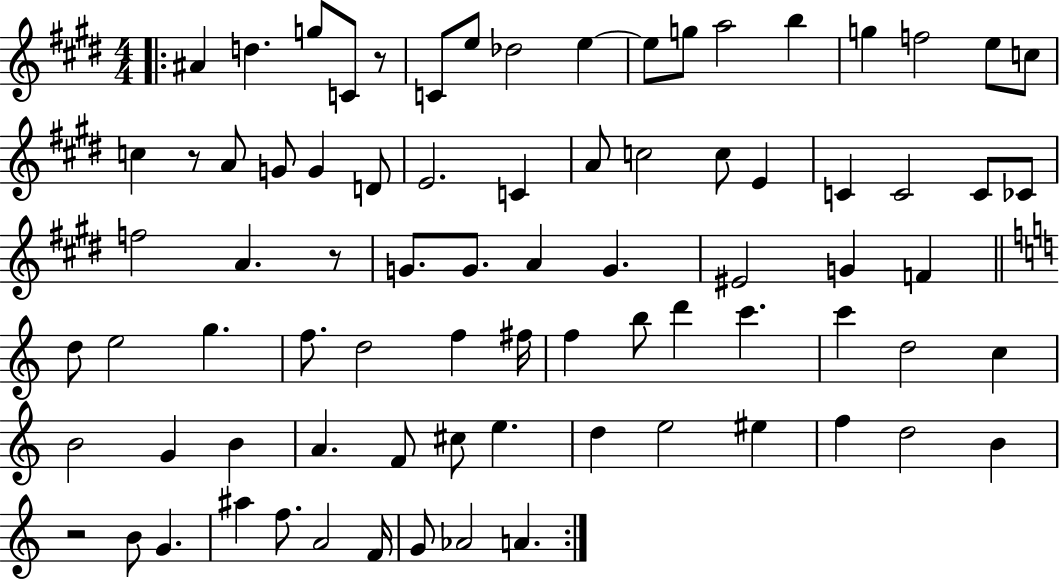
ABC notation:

X:1
T:
M:4/4
L:1/8
K:E
|: ^A2 =d3 =g =C z | =C e _d4 e2- | e =g a4 b2 | =g2 =f4 e =c |
=c2 z A =G =G2 =D | E6 =C2 | A =c4 =c E2 | =C2 =C4 =C _C |
=f4 A3 z | =G3/2 =G3/2 A2 =G3 | ^E4 =G2 =F2 ||
K:C
d e4 g3 | f3/2 d4 f2 ^f/2 | f2 b d'2 c'3 | c'2 d4 c2 |
B4 G2 B2 | A3 F ^c e3 | d2 e4 ^e2 | f2 d4 B2 |
z4 B G3 | ^a2 f3/2 =A4 F/2 | G _A4 =A3 :|